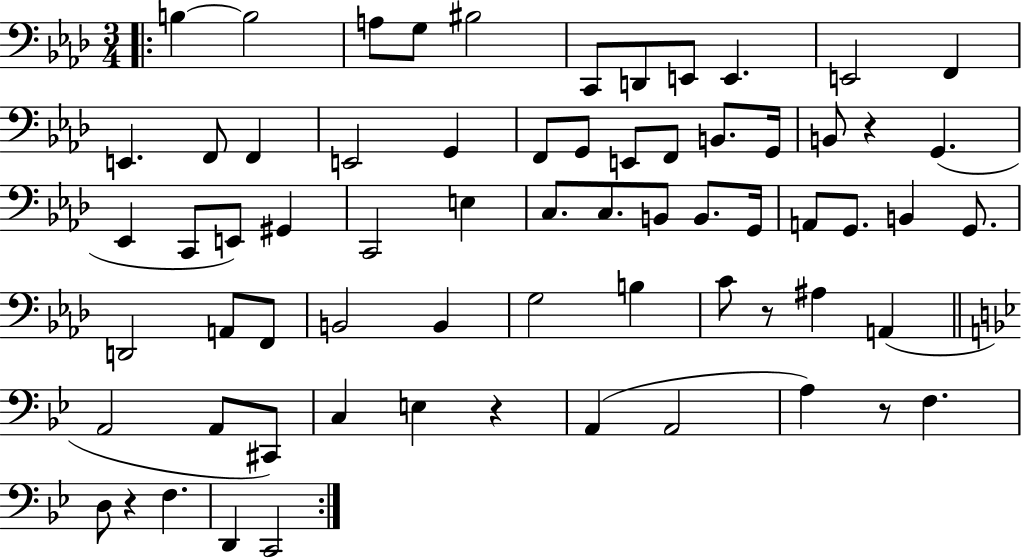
X:1
T:
M:3/4
L:1/8
K:Ab clef=bass
|: =B,2- =B,4 | =A, G, ^B,4 | C,, =D,, =E,, =E,,3 | =E,,4 F,,2 |
=E,,3 F,, F,,2 | =E,,4 G,,2 | F,, G,, =E,, F,, =B,,3/2 G,,/2 | =B,, z2 (G,,3 |
E,,2 C,, =E,,) ^G,,2 | C,,4 =E,2 | C,3/2 C,3/2 =B,, =B,,3/2 G,,/2 | =A,, G,,3/2 =B,,2 G,,3/2 |
=D,,4 =A,, F,, | =B,,4 =B,,2 | G,4 =B,2 | C z ^A,2 (=A,,2 ||
K:Gm clef=bass
A,,4 A,, ^C,,) | C,2 =E,2 z2 | (A,,2 A,,4 | A,2) z F,3 |
D, z2 F,3 | D,,2 C,,4 :|